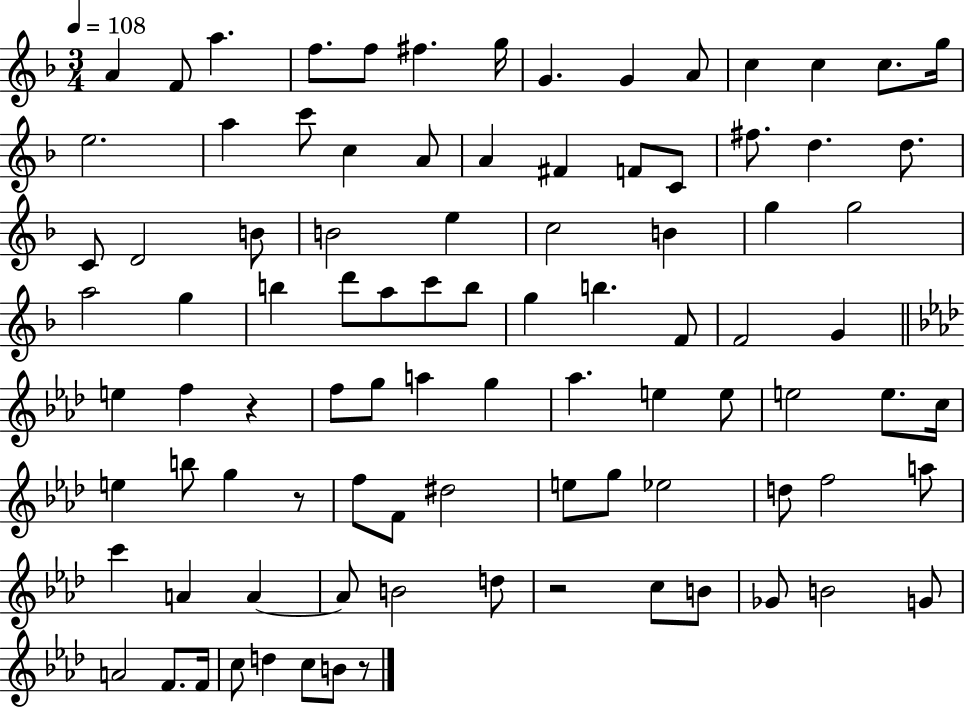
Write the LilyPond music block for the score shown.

{
  \clef treble
  \numericTimeSignature
  \time 3/4
  \key f \major
  \tempo 4 = 108
  a'4 f'8 a''4. | f''8. f''8 fis''4. g''16 | g'4. g'4 a'8 | c''4 c''4 c''8. g''16 | \break e''2. | a''4 c'''8 c''4 a'8 | a'4 fis'4 f'8 c'8 | fis''8. d''4. d''8. | \break c'8 d'2 b'8 | b'2 e''4 | c''2 b'4 | g''4 g''2 | \break a''2 g''4 | b''4 d'''8 a''8 c'''8 b''8 | g''4 b''4. f'8 | f'2 g'4 | \break \bar "||" \break \key f \minor e''4 f''4 r4 | f''8 g''8 a''4 g''4 | aes''4. e''4 e''8 | e''2 e''8. c''16 | \break e''4 b''8 g''4 r8 | f''8 f'8 dis''2 | e''8 g''8 ees''2 | d''8 f''2 a''8 | \break c'''4 a'4 a'4~ | a'8 b'2 d''8 | r2 c''8 b'8 | ges'8 b'2 g'8 | \break a'2 f'8. f'16 | c''8 d''4 c''8 b'8 r8 | \bar "|."
}